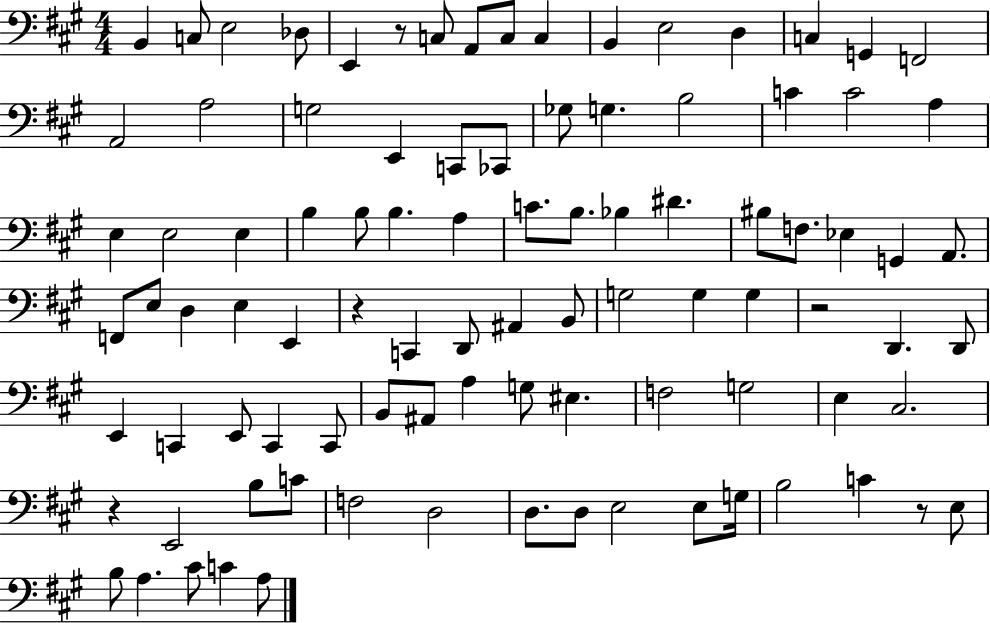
B2/q C3/e E3/h Db3/e E2/q R/e C3/e A2/e C3/e C3/q B2/q E3/h D3/q C3/q G2/q F2/h A2/h A3/h G3/h E2/q C2/e Cb2/e Gb3/e G3/q. B3/h C4/q C4/h A3/q E3/q E3/h E3/q B3/q B3/e B3/q. A3/q C4/e. B3/e. Bb3/q D#4/q. B#3/e F3/e. Eb3/q G2/q A2/e. F2/e E3/e D3/q E3/q E2/q R/q C2/q D2/e A#2/q B2/e G3/h G3/q G3/q R/h D2/q. D2/e E2/q C2/q E2/e C2/q C2/e B2/e A#2/e A3/q G3/e E#3/q. F3/h G3/h E3/q C#3/h. R/q E2/h B3/e C4/e F3/h D3/h D3/e. D3/e E3/h E3/e G3/s B3/h C4/q R/e E3/e B3/e A3/q. C#4/e C4/q A3/e